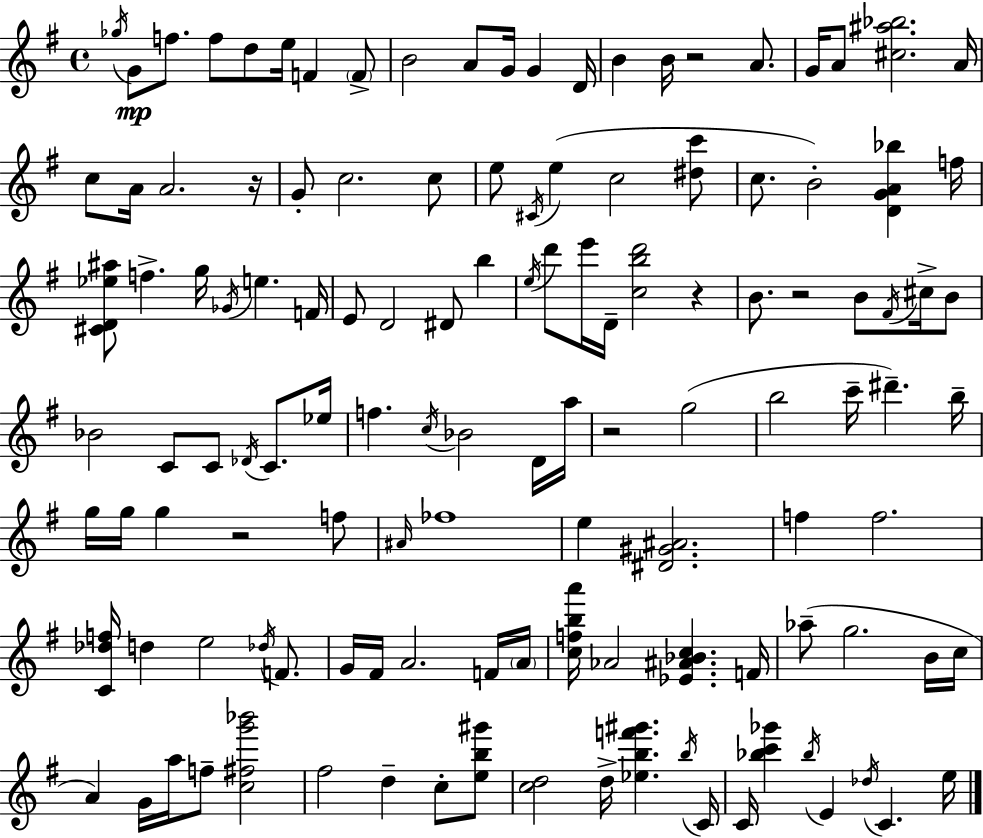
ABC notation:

X:1
T:
M:C
L:1/8
K:G
{/_g/2} !mp!=G =f3/2 =f d e/2 =F2 !accent!=F | B4 A G/2 G2 D/2 | B2 B/2 z4 A3/2 | G/2 A [^c^a_b]6 =A/2 |
c A/2 A6 z/2 | .G c6 c | e {/^C/2} (e2 =c4 [^d=c'] | c3/2 .B4) [DGA_b]2 =f/2 |
[^CD_e^a] !accent!=f3 g/2 {/_G/2} =e3 =F/2 | E D4 ^D b2 | {/e/2} d' e'/2 !tenuto!D/2 [cbd']4 z2 | B3/2 z4 B {/F/2} !accent!^c/2 B |
_B4 C C {/_D/2} C3/2 _e/2 | =f3 {/c/2} _B4 D/2 a/2 | z4 (g4 | b4 !tenuto!c'/2 !tenuto!^d'3) !tenuto!b/2 |
g/2 g/2 g2 z4 =f | {^A/2} _f8 | e2 [^D^G^A]6 | =f2 =f6 |
[C_d=f]/2 =d2 e4 {/_d/2} =F3/2 | G/2 F/2 A6 =F/2 A/2 | [c=fba']/2 _A4 [_E^A_Bc]3 =F/2 | (!tenuto!_a g6 B/2 c/2 |
A2) G/2 a/2 !tenuto!=f [c^fg'_b']4 | f4 !tenuto!d2 .c [eb^g'] | [cd]4 !accent!d/2 [_eb=f'^g']3 {/b/2} C/2 | C/2 [_bc'_g']2 {/_b/2} E2 {/_d/2} C3 e/2 |]